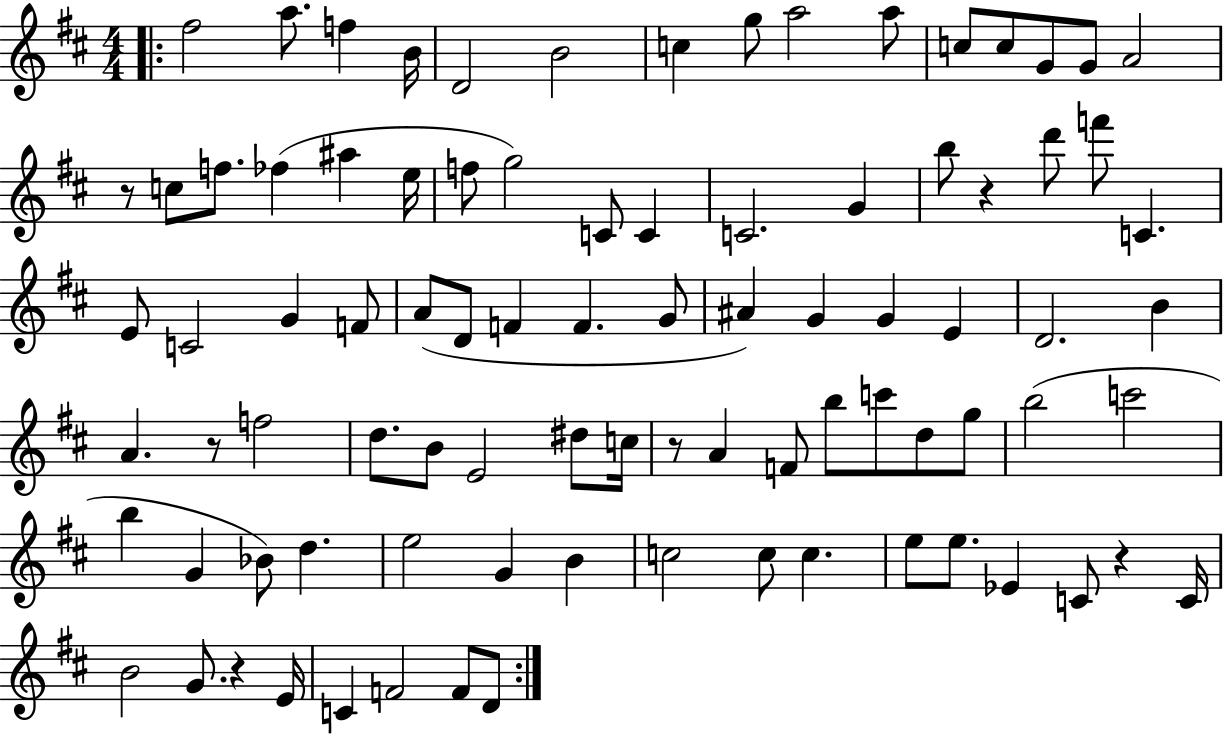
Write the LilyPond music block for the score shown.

{
  \clef treble
  \numericTimeSignature
  \time 4/4
  \key d \major
  \repeat volta 2 { \bar ".|:" fis''2 a''8. f''4 b'16 | d'2 b'2 | c''4 g''8 a''2 a''8 | c''8 c''8 g'8 g'8 a'2 | \break r8 c''8 f''8. fes''4( ais''4 e''16 | f''8 g''2) c'8 c'4 | c'2. g'4 | b''8 r4 d'''8 f'''8 c'4. | \break e'8 c'2 g'4 f'8 | a'8( d'8 f'4 f'4. g'8 | ais'4) g'4 g'4 e'4 | d'2. b'4 | \break a'4. r8 f''2 | d''8. b'8 e'2 dis''8 c''16 | r8 a'4 f'8 b''8 c'''8 d''8 g''8 | b''2( c'''2 | \break b''4 g'4 bes'8) d''4. | e''2 g'4 b'4 | c''2 c''8 c''4. | e''8 e''8. ees'4 c'8 r4 c'16 | \break b'2 g'8. r4 e'16 | c'4 f'2 f'8 d'8 | }
}